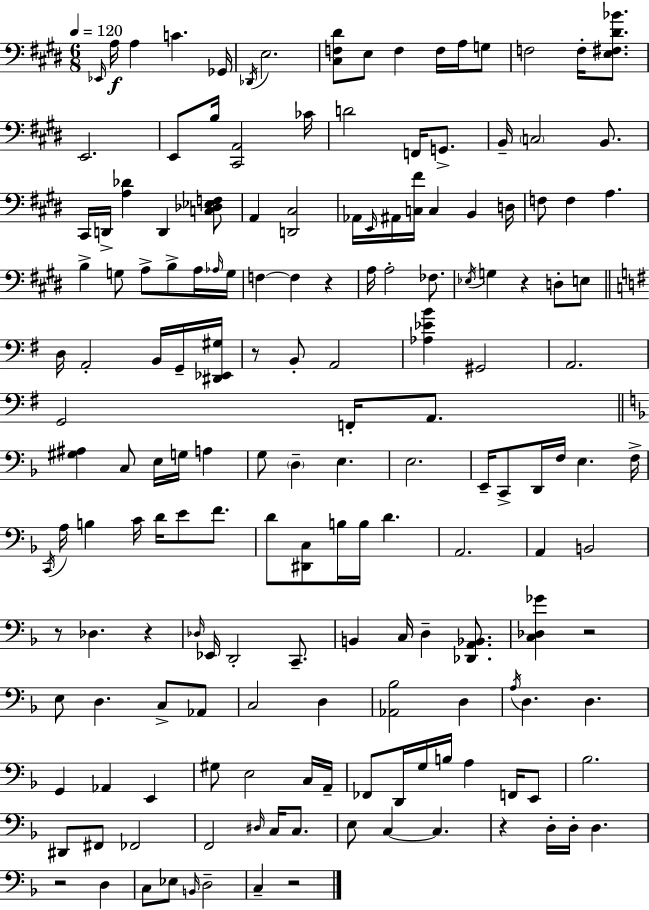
X:1
T:
M:6/8
L:1/8
Q:1/4=120
K:E clef=bass
{_E,,/2} !f!A,/2 A,2 =C3 _G,,/2 | {/_D,,/2} E,6 | [C,=F,D] E, =F,2 =F,/2 A,/2 =G, | =F,4 .=F,/2 [E,^F,D_B]3/2 |
E,,6 | E,, B,/2 [C,,A,,]4 _C/2 | =D4 =F,,/2 !accent!=G,,3/2 | !tenuto!B,,/2 =C,4 B,,3/2 |
C,,/2 !accent!=D,,/2 [A,_D]2 =D,,2 [=C,_D,_E,=F,] | A,,2 [=D,,C,]4 | _A,,/2 {E,,/2} ^A,,/2 [=C,F]/2 =C,2 B,,2 =D,/2 | =F, =F,2 A,3 |
!accent!B,2 =G, !accent!A, !accent!B, A,/2 {_A,/2} =G,/2 | =F,2- =F,2 z2 | A,/2 .A,4 _F,3/2 | {/_E,/2} =G,2 z2 .=D, =E, ||
K:G clef=bass
D,/2 .A,,4 B,,/2 !tenuto!G,,/2 [^D,,_E,,^G,]/2 | z .B,, A,,4 | [_A,_EB]2 ^G,,4 | A,,6 |
G,,4 .=F,,/2 A,,3/2 ||
K:Dm clef=bass
[^G,^A,]2 C, E,/2 =G,/2 =A,2 | G, !tenuto!D,2 E,3 | E,6 | !tenuto!E,,/2 !accent!C,, D,,/2 F,/2 E,3 !accent!F,/2 |
{/C,,/2} A,/2 =B,2 C/2 D/2 E F3/2 | D [^D,,C,] =B,/2 =B,/2 =D3 | A,,6 | A,,2 =B,,4 |
z _D,3 z2 | {_D,/2} _E,,/2 .=D,,4 !tenuto!C,,3/2 | =B,,2 C,/2 !tenuto!D,2 [_D,,A,,_B,,]3/2 | [C,_D,_G]2 z4 |
E, D,3 !accent!C, _A,, | C,4 D,2 | [_A,,B,]4 D,2 | {/A,/2} D,3 D,3 |
G,,2 _A,,2 E,,2 | ^G, E,4 C,/2 !tenuto!A,,/2 | _F,, D,,/2 G,/2 =B,/2 A,2 =F,,/2 E,, | B,6 |
^D,, ^F,, _F,,4 | F,,4 {^D,/2} C,/2 C,3/2 | E, C,2- C,3 | z2 .D,/2 .D,/2 D,3 |
z4 D,2 | C, _E, {=B,,/2} !tenuto!D,4 | !tenuto!C,2 z4 |]